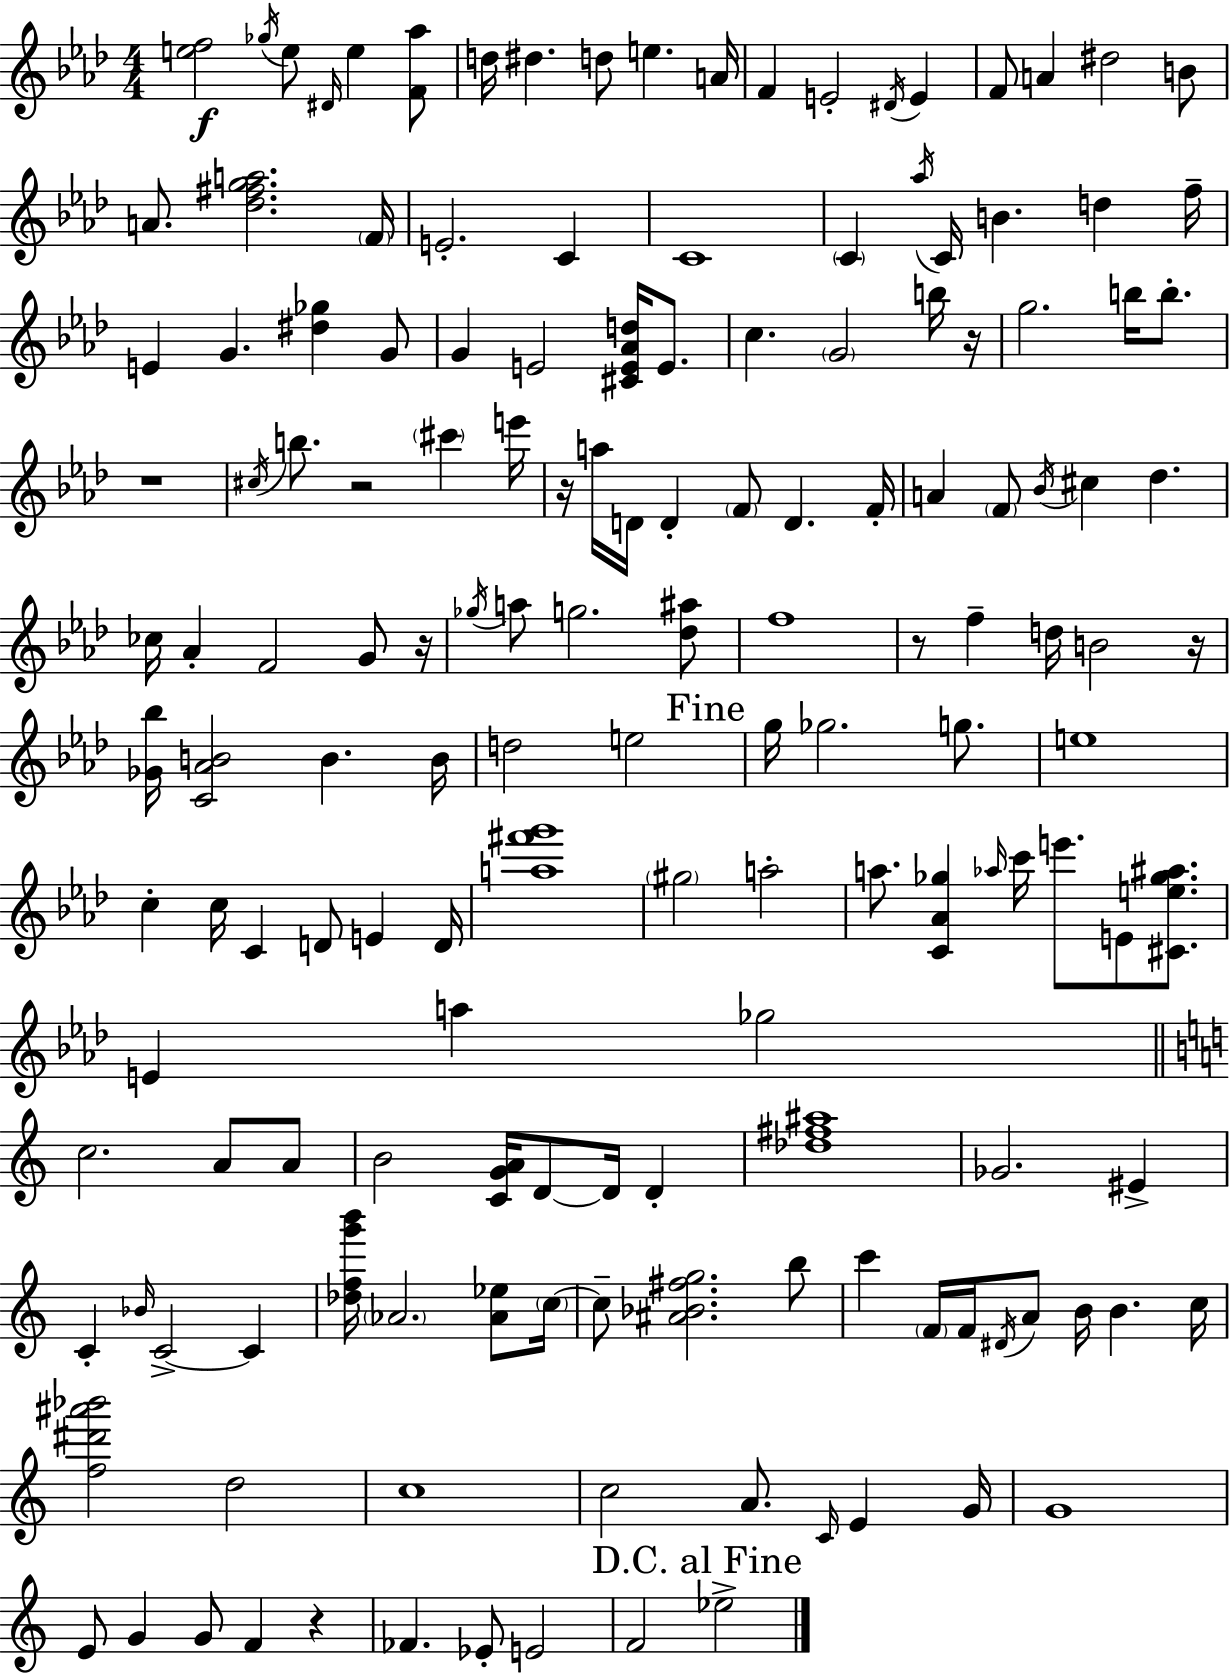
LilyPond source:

{
  \clef treble
  \numericTimeSignature
  \time 4/4
  \key aes \major
  <e'' f''>2\f \acciaccatura { ges''16 } e''8 \grace { dis'16 } e''4 <f' aes''>8 | d''16 dis''4. d''8 e''4. a'16 | f'4 e'2-. \acciaccatura { dis'16 } e'4 | f'8 a'4 dis''2 b'8 | \break a'8. <des'' fis'' g'' a''>2. \parenthesize f'16 | e'2.-. c'4 | c'1 | \parenthesize c'4 \acciaccatura { aes''16 } c'16 b'4. d''4 f''16-- | \break e'4 g'4. <dis'' ges''>4 g'8 | g'4 e'2 <cis' e' aes' d''>16 e'8. | c''4. \parenthesize g'2 b''16 r16 | g''2. b''16 b''8.-. | \break r1 | \acciaccatura { cis''16 } b''8. r2 \parenthesize cis'''4 e'''16 | r16 a''16 d'16 d'4-. \parenthesize f'8 d'4. f'16-. | a'4 \parenthesize f'8 \acciaccatura { bes'16 } cis''4 des''4. | \break ces''16 aes'4-. f'2 g'8 r16 | \acciaccatura { ges''16 } a''8 g''2. <des'' ais''>8 | f''1 | r8 f''4-- d''16 b'2 r16 | \break <ges' bes''>16 <c' aes' b'>2 b'4. b'16 | d''2 e''2 | \once \override Score.RehearsalMark.break-visibility = #begin-of-line-invisible \once \override Score.RehearsalMark.self-alignment-X = #RIGHT \mark "Fine" g''16 ges''2. g''8. | e''1 | \break c''4-. c''16 c'4 d'8 e'4 d'16 | <a'' fis''' g'''>1 | \parenthesize gis''2 a''2-. | a''8. <c' aes' ges''>4 \grace { aes''16 } c'''16 e'''8. e'8 <cis' e'' ges'' ais''>8. | \break e'4 a''4 ges''2 | \bar "||" \break \key a \minor c''2. a'8 a'8 | b'2 <c' g' a'>16 d'8~ d'16 d'4-. | <des'' fis'' ais''>1 | ges'2. eis'4-> | \break c'4-. \grace { bes'16 } c'2->~ c'4 | <des'' f'' g''' b'''>16 \parenthesize aes'2. <aes' ees''>8 \parenthesize c''16~ | c''8-- <ais' bes' fis'' g''>2. b''8 | c'''4 \parenthesize f'16 f'16 \acciaccatura { dis'16 } a'8 b'16 b'4. c''16 | \break <f'' dis''' ais''' bes'''>2 d''2 | c''1 | c''2 a'8. \grace { c'16 } e'4 g'16 | g'1 | \break e'8 g'4 g'8 f'4 r4 | fes'4. ees'8-. e'2 | f'2 ees''2-> | \once \override Score.RehearsalMark.break-visibility = #begin-of-line-invisible \once \override Score.RehearsalMark.self-alignment-X = #RIGHT \mark "D.C. al Fine" \bar "|."
}